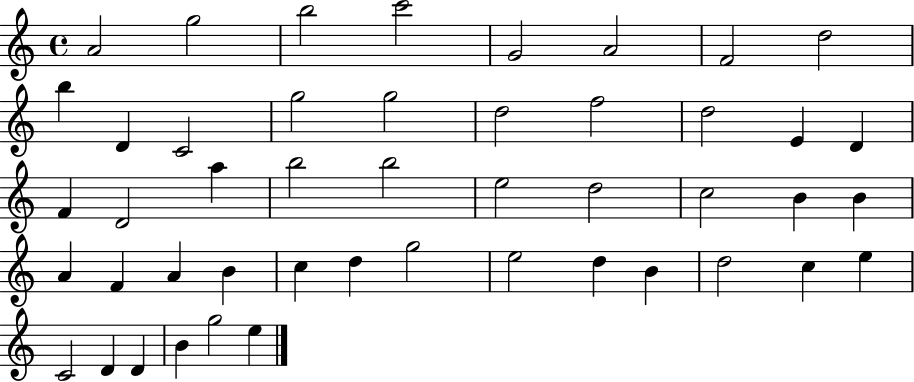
X:1
T:
M:C
L:1/8
K:C
A4 g4 | b4 c'4 | G4 A4 | F4 d4 |
b2 D2 C4 | g4 g4 | d4 f4 | d4 E2 D2 |
F2 D4 a2 | b4 b4 | e4 d4 | c4 B2 B2 |
A2 F2 A2 B2 | c2 d2 g4 | e4 d2 B2 | d4 c2 e2 |
C4 D2 D2 | B2 g4 e2 |]